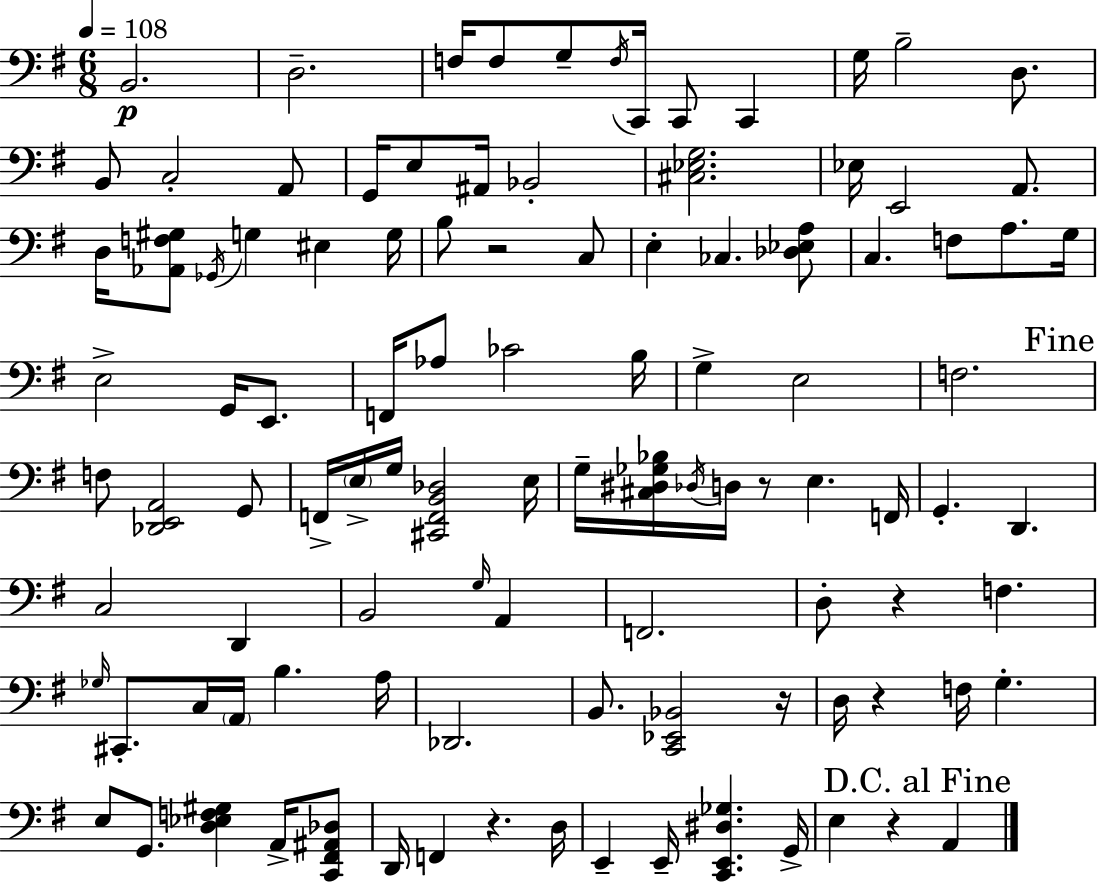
B2/h. D3/h. F3/s F3/e G3/e {F3/s} C2/s C2/e C2/q G3/s B3/h D3/e. B2/e C3/h A2/e G2/s E3/e A#2/s Bb2/h [C#3,Eb3,G3]/h. Eb3/s E2/h A2/e. D3/s [Ab2,F3,G#3]/e {Gb2/s} G3/q E#3/q G3/s B3/e R/h C3/e E3/q Cb3/q. [Db3,Eb3,A3]/e C3/q. F3/e A3/e. G3/s E3/h G2/s E2/e. F2/s Ab3/e Cb4/h B3/s G3/q E3/h F3/h. F3/e [Db2,E2,A2]/h G2/e F2/s E3/s G3/s [C#2,F2,B2,Db3]/h E3/s G3/s [C#3,D#3,Gb3,Bb3]/s {Db3/s} D3/s R/e E3/q. F2/s G2/q. D2/q. C3/h D2/q B2/h {G3/s} A2/q F2/h. D3/e R/q F3/q. {Gb3/s} C#2/e. C3/s A2/s B3/q. A3/s Db2/h. B2/e. [C2,Eb2,Bb2]/h R/s D3/s R/q F3/s G3/q. E3/e G2/e. [D3,Eb3,F3,G#3]/q A2/s [C2,F#2,A#2,Db3]/e D2/s F2/q R/q. D3/s E2/q E2/s [C2,E2,D#3,Gb3]/q. G2/s E3/q R/q A2/q